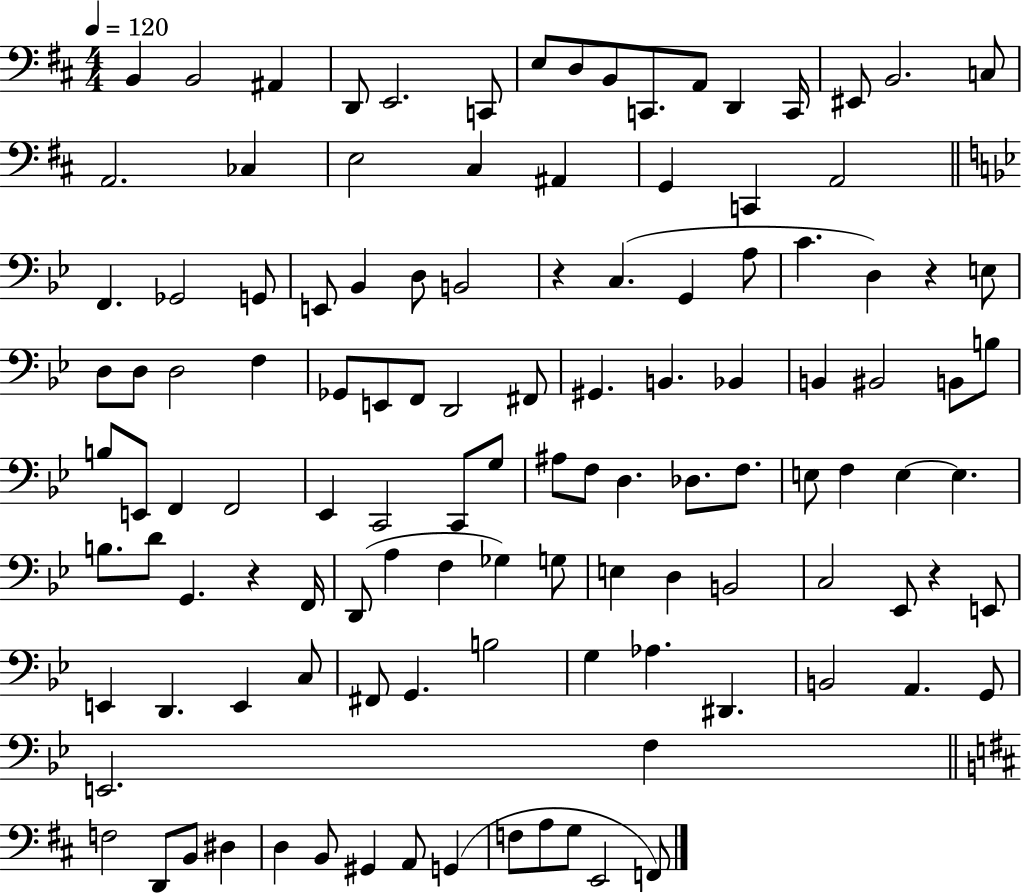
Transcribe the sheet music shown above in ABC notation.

X:1
T:
M:4/4
L:1/8
Q:1/4=120
K:D clef=bass
B,,2 B,,4 ^A,,2 | D,, E,,6 =C,, | E, D, B,, =C,,3/2 A,, D,,2 =C,,/2 | ^E,, B,,6 =C, |
A,,6 _C,2 | E,4 C,2 ^A,,2 | G,,2 =C,,2 A,,4 ||
K:Bb clef=bass
F,,3 _G,,4 =G,, | =E,, B,,2 D, =B,,4 | z2 (C,3 G,,2 A, | C3 D,2) z2 =E, |
D, D, D,4 F,2 | _G,, =E,, F,, D,,4 ^F,, | ^G,,3 =B,,3 _B,,2 | =B,,2 ^B,,4 =B,, =B, |
=B, =E,, F,,2 F,,4 | E,,2 C,,4 C,, G, | ^A, F, D,3 _D,3/2 F,3/2 | =E, F,2 =E,2- =E,3 |
=B,3/2 D G,,3 z2 F,,/2 | (D,, A,2 F,2 _G,2) =G, | =E,2 D,2 =B,,4 | C,4 E,, z2 =E,, |
=E,,2 D,,3 =E,,2 C, | ^F,, G,,3 =B,4 | G,2 _A,3 ^D,,3 | =B,,4 A,,3 G,, |
=E,,6 F,2 ||
K:D clef=bass
=F,4 D,, B,, ^D,2 | D,2 B,, ^G,,2 A,, (=G,,2 | =F, A, G, E,,4 =F,,) |]